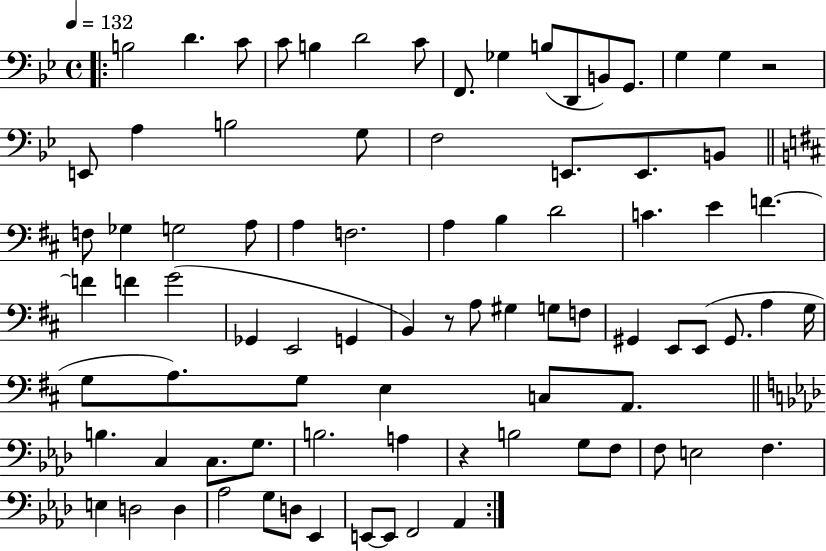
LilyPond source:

{
  \clef bass
  \time 4/4
  \defaultTimeSignature
  \key bes \major
  \tempo 4 = 132
  \repeat volta 2 { \bar ".|:" b2 d'4. c'8 | c'8 b4 d'2 c'8 | f,8. ges4 b8( d,8 b,8) g,8. | g4 g4 r2 | \break e,8 a4 b2 g8 | f2 e,8. e,8. b,8 | \bar "||" \break \key d \major f8 ges4 g2 a8 | a4 f2. | a4 b4 d'2 | c'4. e'4 f'4.~ | \break f'4 f'4 g'2( | ges,4 e,2 g,4 | b,4) r8 a8 gis4 g8 f8 | gis,4 e,8 e,8( gis,8. a4 g16 | \break g8 a8.) g8 e4 c8 a,8. | \bar "||" \break \key f \minor b4. c4 c8. g8. | b2. a4 | r4 b2 g8 f8 | f8 e2 f4. | \break e4 d2 d4 | aes2 g8 d8 ees,4 | e,8~ e,8 f,2 aes,4 | }
}